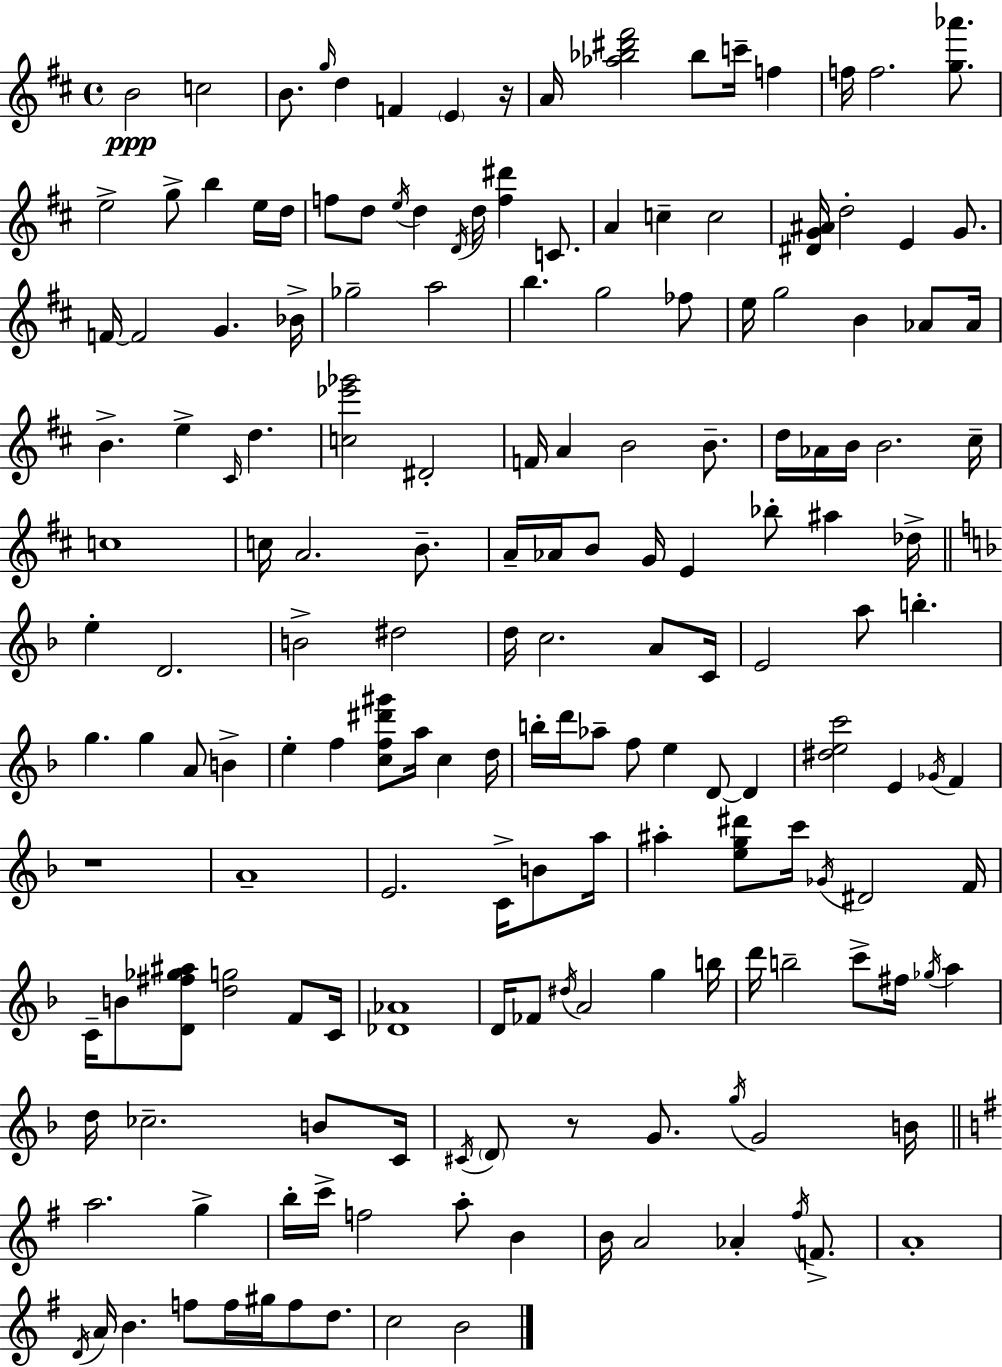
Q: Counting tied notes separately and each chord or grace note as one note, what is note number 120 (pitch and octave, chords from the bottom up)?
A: C4